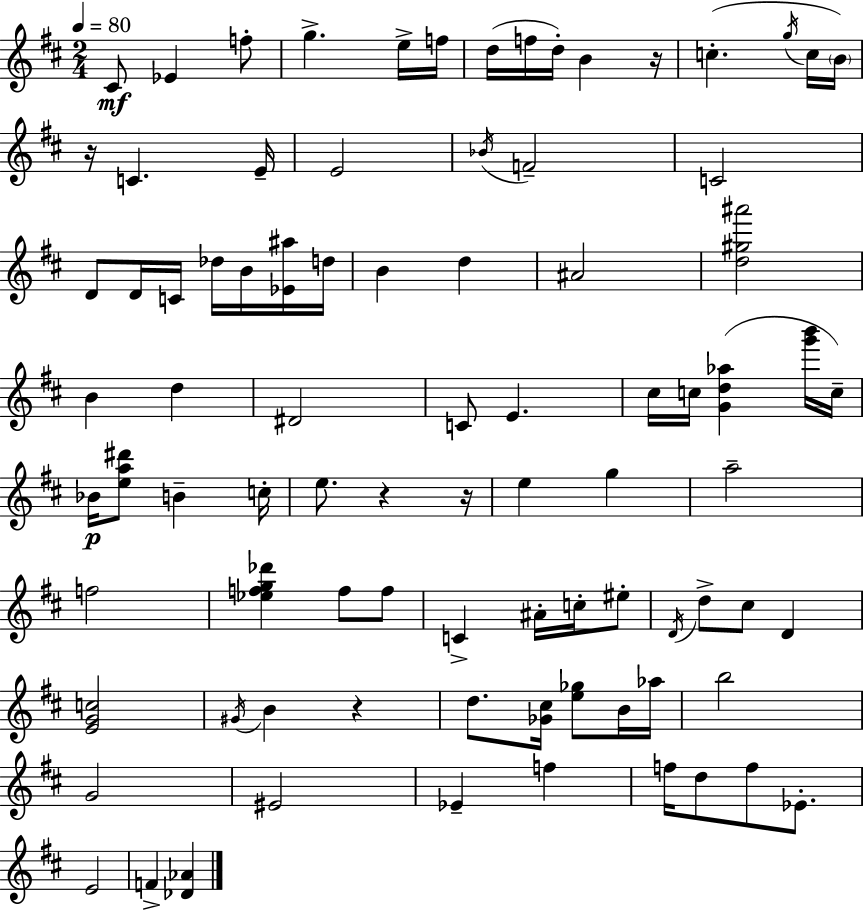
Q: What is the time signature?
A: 2/4